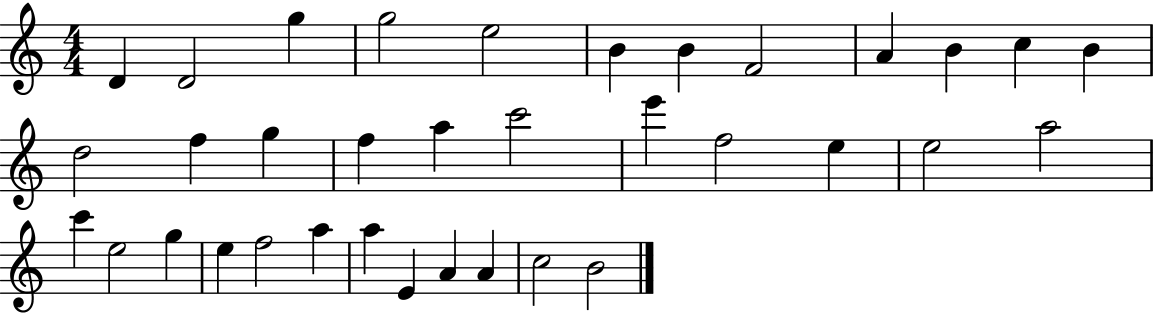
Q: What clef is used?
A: treble